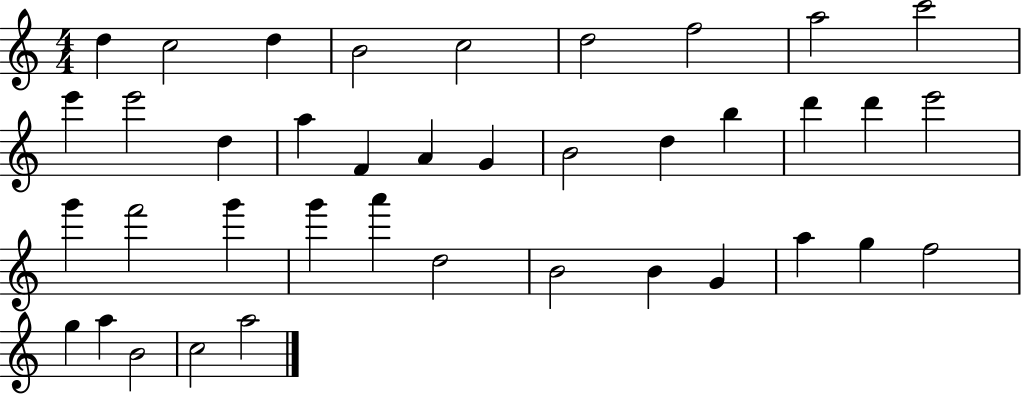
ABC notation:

X:1
T:
M:4/4
L:1/8
K:C
d2 c4 d2 | B4 c4 | d4 f4 | a4 c'4 |
e'2 e'4 d2 | a2 F2 A2 G2 | B4 d2 b2 | d'2 d'2 e'4 |
g'2 f'4 g'2 | g'2 a'2 d4 | B4 B2 G2 | a2 g2 f4 |
g2 a2 B4 | c4 a4 |]